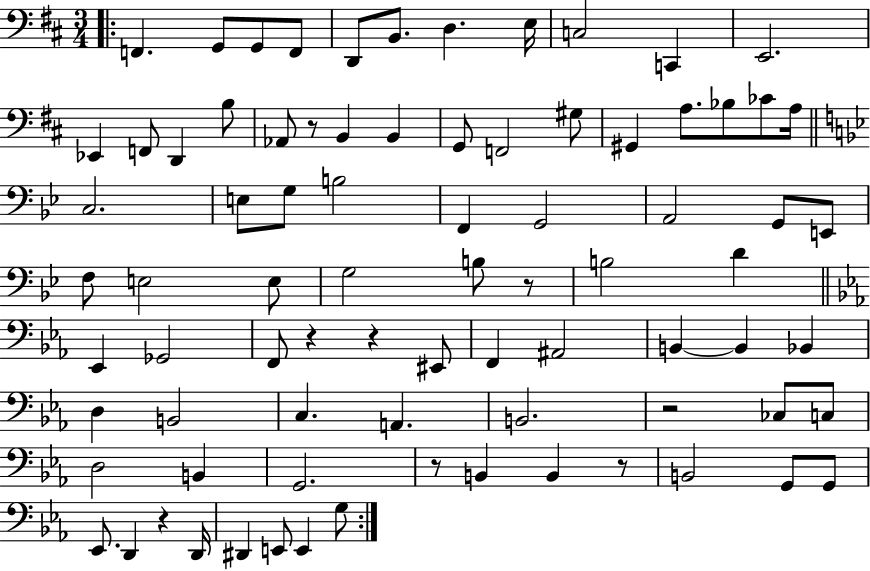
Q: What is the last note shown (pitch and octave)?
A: G3